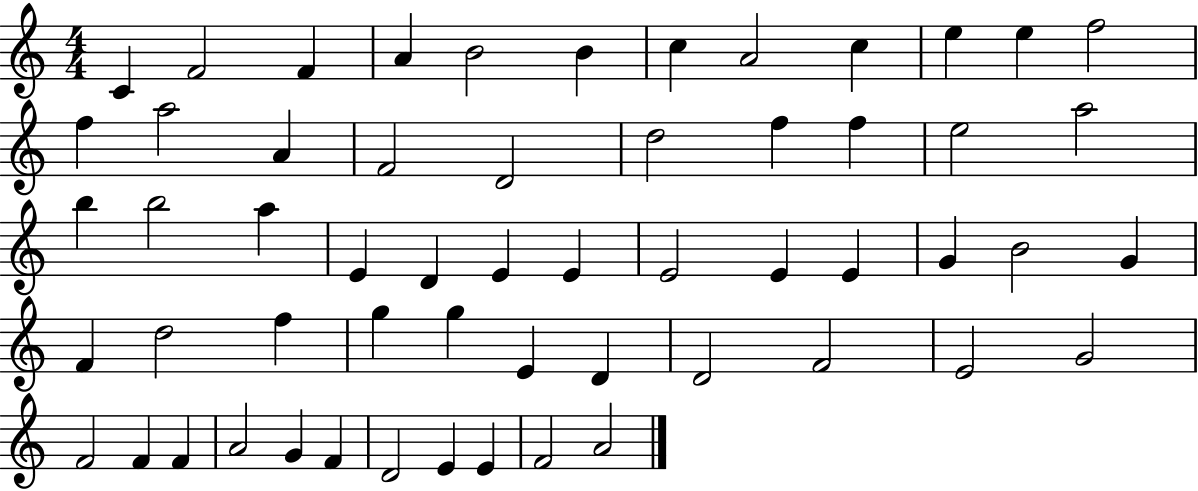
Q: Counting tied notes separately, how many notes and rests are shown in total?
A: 57